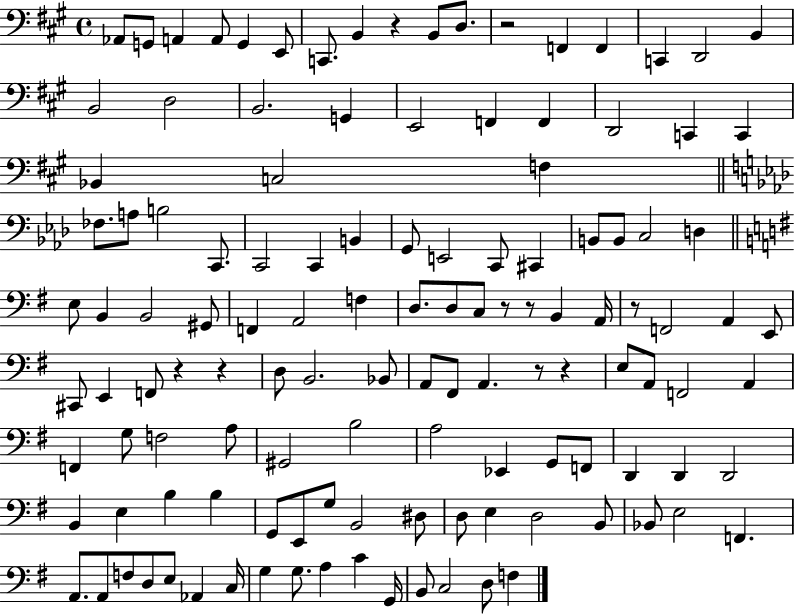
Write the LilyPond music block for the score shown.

{
  \clef bass
  \time 4/4
  \defaultTimeSignature
  \key a \major
  aes,8 g,8 a,4 a,8 g,4 e,8 | c,8. b,4 r4 b,8 d8. | r2 f,4 f,4 | c,4 d,2 b,4 | \break b,2 d2 | b,2. g,4 | e,2 f,4 f,4 | d,2 c,4 c,4 | \break bes,4 c2 f4 | \bar "||" \break \key f \minor fes8. a8 b2 c,8. | c,2 c,4 b,4 | g,8 e,2 c,8 cis,4 | b,8 b,8 c2 d4 | \break \bar "||" \break \key g \major e8 b,4 b,2 gis,8 | f,4 a,2 f4 | d8. d8 c8 r8 r8 b,4 a,16 | r8 f,2 a,4 e,8 | \break cis,8 e,4 f,8 r4 r4 | d8 b,2. bes,8 | a,8 fis,8 a,4. r8 r4 | e8 a,8 f,2 a,4 | \break f,4 g8 f2 a8 | gis,2 b2 | a2 ees,4 g,8 f,8 | d,4 d,4 d,2 | \break b,4 e4 b4 b4 | g,8 e,8 g8 b,2 dis8 | d8 e4 d2 b,8 | bes,8 e2 f,4. | \break a,8. a,8 f8 d8 e8 aes,4 c16 | g4 g8. a4 c'4 g,16 | b,8 c2 d8 f4 | \bar "|."
}